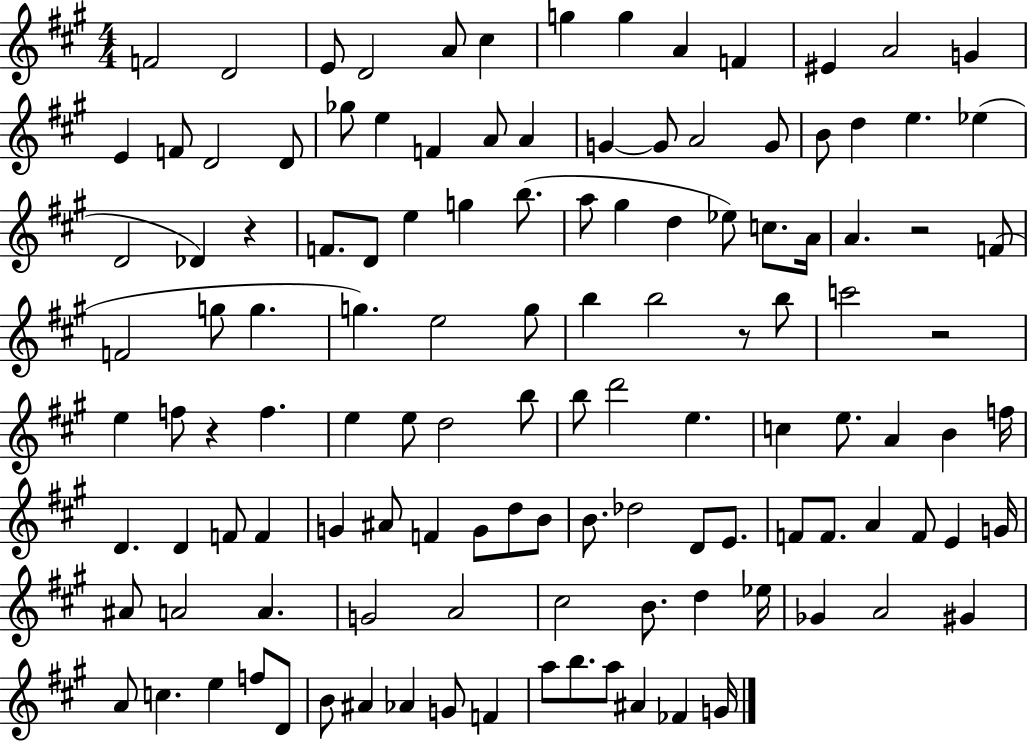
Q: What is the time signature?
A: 4/4